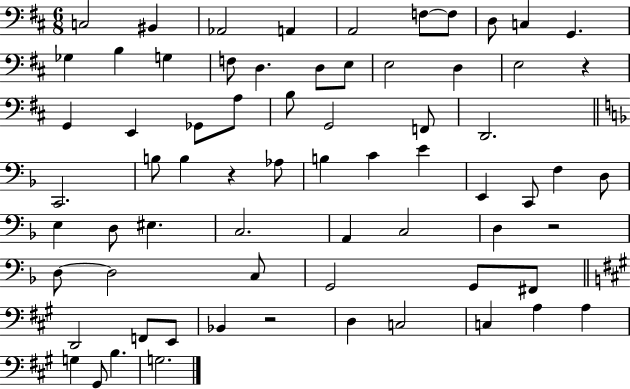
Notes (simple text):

C3/h B#2/q Ab2/h A2/q A2/h F3/e F3/e D3/e C3/q G2/q. Gb3/q B3/q G3/q F3/e D3/q. D3/e E3/e E3/h D3/q E3/h R/q G2/q E2/q Gb2/e A3/e B3/e G2/h F2/e D2/h. C2/h. B3/e B3/q R/q Ab3/e B3/q C4/q E4/q E2/q C2/e F3/q D3/e E3/q D3/e E#3/q. C3/h. A2/q C3/h D3/q R/h D3/e D3/h C3/e G2/h G2/e F#2/e D2/h F2/e E2/e Bb2/q R/h D3/q C3/h C3/q A3/q A3/q G3/q G#2/e B3/q. G3/h.